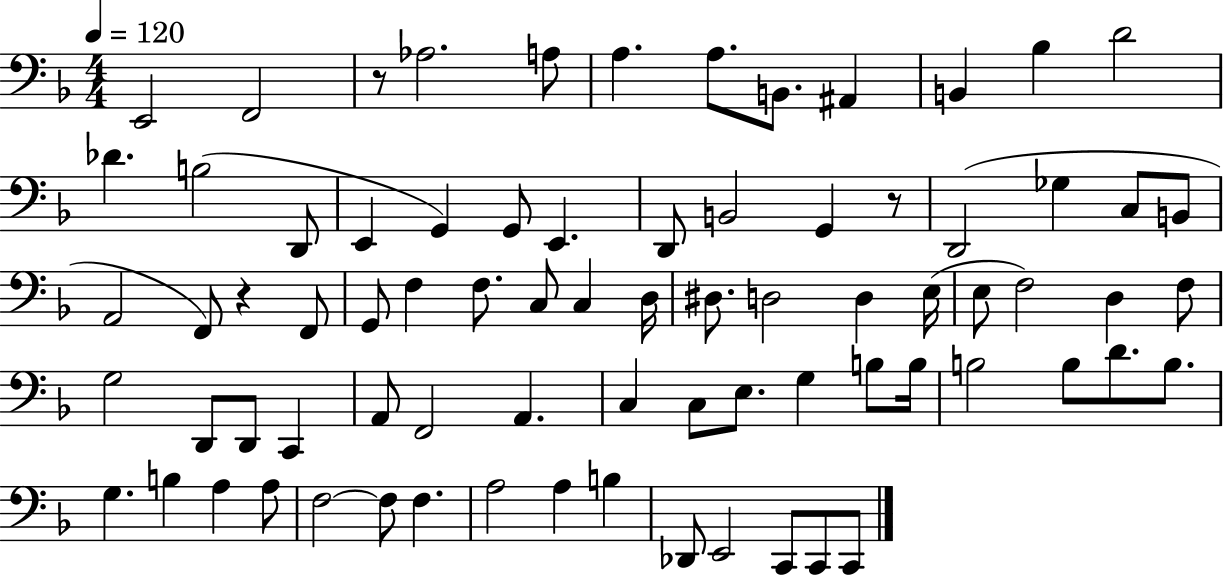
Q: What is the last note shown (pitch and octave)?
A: C2